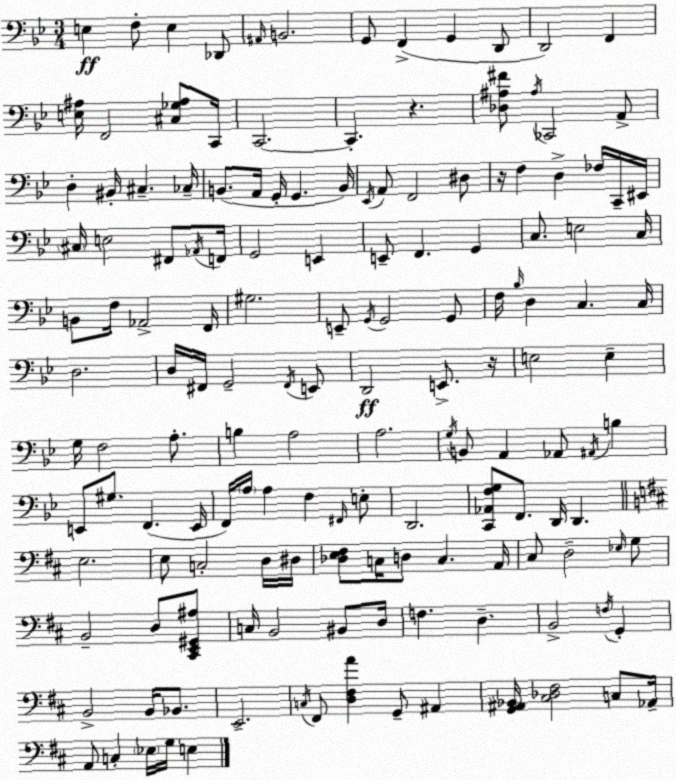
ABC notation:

X:1
T:
M:3/4
L:1/8
K:Gm clef=bass
!ff!=E,2 .F, =E,2 _D,, | {^A,,/2} =B,,6 | G,, (!accent!F,,2 G,,2 D,, | D,,4) F,,2 |
[=E,^A,]/2 F,,4 [^C,_G,^A,] =C,,/2 | C,,6- | .C,,3 z3 | [_D,^A,^F] {/^A,/2} _C,,4 !accent!=A,, |
.D,2 .^B,,/2 !tenuto!^C,3 !tenuto!_C,/2 | (=B,,3/2 A,,/2 .G,,/2 G,,3 =B,,/2) | {/E,,/2} A,, F,,4 ^D, | z/2 F,2 !accent!D,2 _F,/2 !tenuto!C,,/2 ^E,,/2 |
^C,/2 =E,4 ^F,, {/_A,,/2} =F,,/2 | G,,4 =E,,2 | !tenuto!=E,, F,,3 G,,2 | C,3/2 =E,4 C,/2 |
=B,, F,/2 !accent!_A,,4 F,,/2 | ^G,6 | !tenuto!=E,, {/G,,/2} G,,4 G,, | F,/2 {B,/2} D,2 C,3 C,/2 |
D,6 | D,/2 ^F,,/2 !tenuto!G,,4 {/^F,,/2} =E,, | !ff!D,,4 !accent!=E,,3/2 z/2 | =E,4 !tenuto!=E,2 |
G,/2 F,4 .A,3/2 | =B,2 A,4 | A,6 | {/G,/2} =B,, A,,2 _A,, {/^A,,/2} =B,2 |
=E,, ^G,3/2 (F,,3 =E,,/2 | F,,/2) A,/2 A,2 F,2 {^F,,/2} .=E, | D,,6 | [C,,_A,,F,G,] F,,3/2 D,,/2 D,,3 ||
K:Bm clef=bass
E,6 | E, .=C,4 D,/2 ^D,/2 | [_D,E,F,] =C,/2 =D, =C,3 A,,/2 | C, !tenuto!D,4 {_E,/2} G, |
!tenuto!B,,4 D, [C,,E,,^G,,^A,] | =C,/2 B,,4 ^B,, D,/2 | =F,3 !tenuto!D,3 | !accent!B,,4 {/=F,/2} .G,,2 |
!accent!B,,4 B,,/2 _B,,3/2 | !tenuto!E,,6 | {/=C,/2} F,, [D,F,A]2 !tenuto!G,, ^A,,2 | [G,,^A,,_B,,]/2 [C,_D,F,]4 =C, !tenuto!_A,,/2 |
A,, .=C,2 _E,/2 G,/2 =E,2 |]